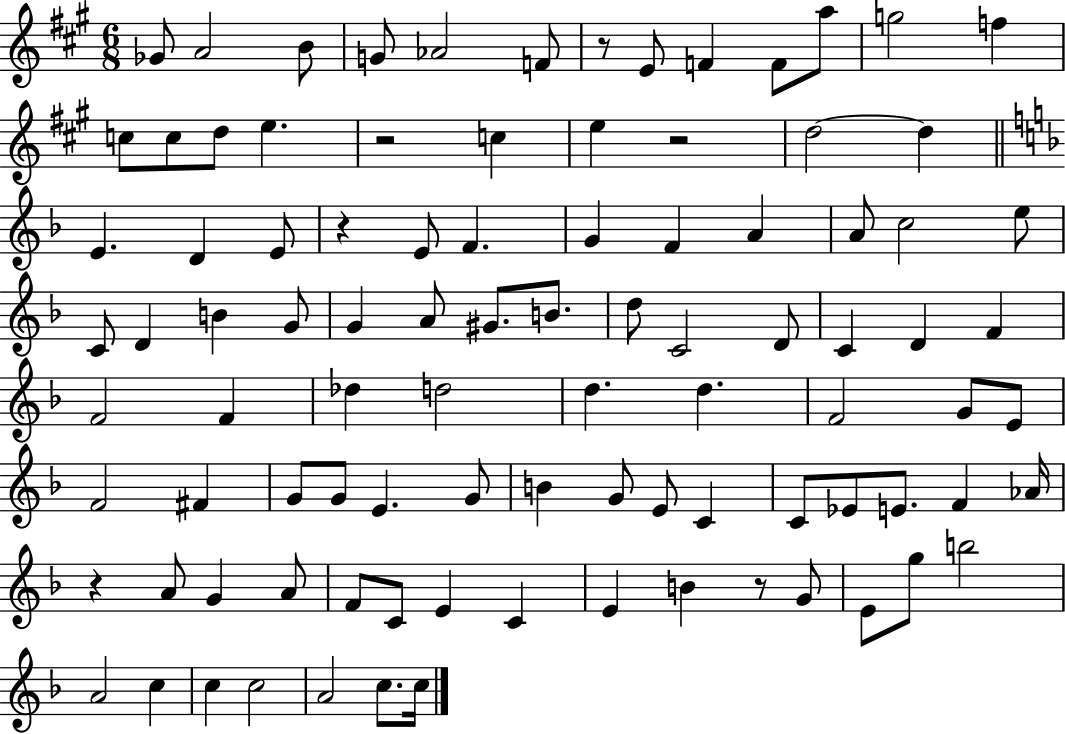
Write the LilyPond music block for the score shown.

{
  \clef treble
  \numericTimeSignature
  \time 6/8
  \key a \major
  ges'8 a'2 b'8 | g'8 aes'2 f'8 | r8 e'8 f'4 f'8 a''8 | g''2 f''4 | \break c''8 c''8 d''8 e''4. | r2 c''4 | e''4 r2 | d''2~ d''4 | \break \bar "||" \break \key f \major e'4. d'4 e'8 | r4 e'8 f'4. | g'4 f'4 a'4 | a'8 c''2 e''8 | \break c'8 d'4 b'4 g'8 | g'4 a'8 gis'8. b'8. | d''8 c'2 d'8 | c'4 d'4 f'4 | \break f'2 f'4 | des''4 d''2 | d''4. d''4. | f'2 g'8 e'8 | \break f'2 fis'4 | g'8 g'8 e'4. g'8 | b'4 g'8 e'8 c'4 | c'8 ees'8 e'8. f'4 aes'16 | \break r4 a'8 g'4 a'8 | f'8 c'8 e'4 c'4 | e'4 b'4 r8 g'8 | e'8 g''8 b''2 | \break a'2 c''4 | c''4 c''2 | a'2 c''8. c''16 | \bar "|."
}